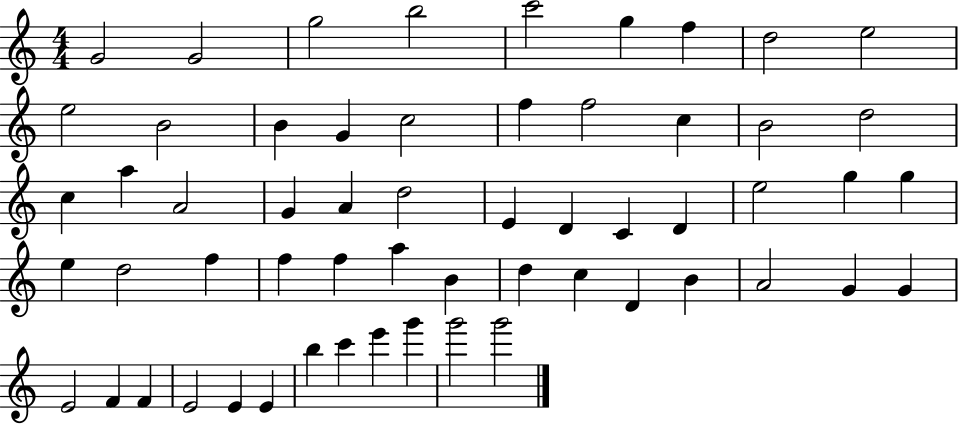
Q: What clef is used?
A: treble